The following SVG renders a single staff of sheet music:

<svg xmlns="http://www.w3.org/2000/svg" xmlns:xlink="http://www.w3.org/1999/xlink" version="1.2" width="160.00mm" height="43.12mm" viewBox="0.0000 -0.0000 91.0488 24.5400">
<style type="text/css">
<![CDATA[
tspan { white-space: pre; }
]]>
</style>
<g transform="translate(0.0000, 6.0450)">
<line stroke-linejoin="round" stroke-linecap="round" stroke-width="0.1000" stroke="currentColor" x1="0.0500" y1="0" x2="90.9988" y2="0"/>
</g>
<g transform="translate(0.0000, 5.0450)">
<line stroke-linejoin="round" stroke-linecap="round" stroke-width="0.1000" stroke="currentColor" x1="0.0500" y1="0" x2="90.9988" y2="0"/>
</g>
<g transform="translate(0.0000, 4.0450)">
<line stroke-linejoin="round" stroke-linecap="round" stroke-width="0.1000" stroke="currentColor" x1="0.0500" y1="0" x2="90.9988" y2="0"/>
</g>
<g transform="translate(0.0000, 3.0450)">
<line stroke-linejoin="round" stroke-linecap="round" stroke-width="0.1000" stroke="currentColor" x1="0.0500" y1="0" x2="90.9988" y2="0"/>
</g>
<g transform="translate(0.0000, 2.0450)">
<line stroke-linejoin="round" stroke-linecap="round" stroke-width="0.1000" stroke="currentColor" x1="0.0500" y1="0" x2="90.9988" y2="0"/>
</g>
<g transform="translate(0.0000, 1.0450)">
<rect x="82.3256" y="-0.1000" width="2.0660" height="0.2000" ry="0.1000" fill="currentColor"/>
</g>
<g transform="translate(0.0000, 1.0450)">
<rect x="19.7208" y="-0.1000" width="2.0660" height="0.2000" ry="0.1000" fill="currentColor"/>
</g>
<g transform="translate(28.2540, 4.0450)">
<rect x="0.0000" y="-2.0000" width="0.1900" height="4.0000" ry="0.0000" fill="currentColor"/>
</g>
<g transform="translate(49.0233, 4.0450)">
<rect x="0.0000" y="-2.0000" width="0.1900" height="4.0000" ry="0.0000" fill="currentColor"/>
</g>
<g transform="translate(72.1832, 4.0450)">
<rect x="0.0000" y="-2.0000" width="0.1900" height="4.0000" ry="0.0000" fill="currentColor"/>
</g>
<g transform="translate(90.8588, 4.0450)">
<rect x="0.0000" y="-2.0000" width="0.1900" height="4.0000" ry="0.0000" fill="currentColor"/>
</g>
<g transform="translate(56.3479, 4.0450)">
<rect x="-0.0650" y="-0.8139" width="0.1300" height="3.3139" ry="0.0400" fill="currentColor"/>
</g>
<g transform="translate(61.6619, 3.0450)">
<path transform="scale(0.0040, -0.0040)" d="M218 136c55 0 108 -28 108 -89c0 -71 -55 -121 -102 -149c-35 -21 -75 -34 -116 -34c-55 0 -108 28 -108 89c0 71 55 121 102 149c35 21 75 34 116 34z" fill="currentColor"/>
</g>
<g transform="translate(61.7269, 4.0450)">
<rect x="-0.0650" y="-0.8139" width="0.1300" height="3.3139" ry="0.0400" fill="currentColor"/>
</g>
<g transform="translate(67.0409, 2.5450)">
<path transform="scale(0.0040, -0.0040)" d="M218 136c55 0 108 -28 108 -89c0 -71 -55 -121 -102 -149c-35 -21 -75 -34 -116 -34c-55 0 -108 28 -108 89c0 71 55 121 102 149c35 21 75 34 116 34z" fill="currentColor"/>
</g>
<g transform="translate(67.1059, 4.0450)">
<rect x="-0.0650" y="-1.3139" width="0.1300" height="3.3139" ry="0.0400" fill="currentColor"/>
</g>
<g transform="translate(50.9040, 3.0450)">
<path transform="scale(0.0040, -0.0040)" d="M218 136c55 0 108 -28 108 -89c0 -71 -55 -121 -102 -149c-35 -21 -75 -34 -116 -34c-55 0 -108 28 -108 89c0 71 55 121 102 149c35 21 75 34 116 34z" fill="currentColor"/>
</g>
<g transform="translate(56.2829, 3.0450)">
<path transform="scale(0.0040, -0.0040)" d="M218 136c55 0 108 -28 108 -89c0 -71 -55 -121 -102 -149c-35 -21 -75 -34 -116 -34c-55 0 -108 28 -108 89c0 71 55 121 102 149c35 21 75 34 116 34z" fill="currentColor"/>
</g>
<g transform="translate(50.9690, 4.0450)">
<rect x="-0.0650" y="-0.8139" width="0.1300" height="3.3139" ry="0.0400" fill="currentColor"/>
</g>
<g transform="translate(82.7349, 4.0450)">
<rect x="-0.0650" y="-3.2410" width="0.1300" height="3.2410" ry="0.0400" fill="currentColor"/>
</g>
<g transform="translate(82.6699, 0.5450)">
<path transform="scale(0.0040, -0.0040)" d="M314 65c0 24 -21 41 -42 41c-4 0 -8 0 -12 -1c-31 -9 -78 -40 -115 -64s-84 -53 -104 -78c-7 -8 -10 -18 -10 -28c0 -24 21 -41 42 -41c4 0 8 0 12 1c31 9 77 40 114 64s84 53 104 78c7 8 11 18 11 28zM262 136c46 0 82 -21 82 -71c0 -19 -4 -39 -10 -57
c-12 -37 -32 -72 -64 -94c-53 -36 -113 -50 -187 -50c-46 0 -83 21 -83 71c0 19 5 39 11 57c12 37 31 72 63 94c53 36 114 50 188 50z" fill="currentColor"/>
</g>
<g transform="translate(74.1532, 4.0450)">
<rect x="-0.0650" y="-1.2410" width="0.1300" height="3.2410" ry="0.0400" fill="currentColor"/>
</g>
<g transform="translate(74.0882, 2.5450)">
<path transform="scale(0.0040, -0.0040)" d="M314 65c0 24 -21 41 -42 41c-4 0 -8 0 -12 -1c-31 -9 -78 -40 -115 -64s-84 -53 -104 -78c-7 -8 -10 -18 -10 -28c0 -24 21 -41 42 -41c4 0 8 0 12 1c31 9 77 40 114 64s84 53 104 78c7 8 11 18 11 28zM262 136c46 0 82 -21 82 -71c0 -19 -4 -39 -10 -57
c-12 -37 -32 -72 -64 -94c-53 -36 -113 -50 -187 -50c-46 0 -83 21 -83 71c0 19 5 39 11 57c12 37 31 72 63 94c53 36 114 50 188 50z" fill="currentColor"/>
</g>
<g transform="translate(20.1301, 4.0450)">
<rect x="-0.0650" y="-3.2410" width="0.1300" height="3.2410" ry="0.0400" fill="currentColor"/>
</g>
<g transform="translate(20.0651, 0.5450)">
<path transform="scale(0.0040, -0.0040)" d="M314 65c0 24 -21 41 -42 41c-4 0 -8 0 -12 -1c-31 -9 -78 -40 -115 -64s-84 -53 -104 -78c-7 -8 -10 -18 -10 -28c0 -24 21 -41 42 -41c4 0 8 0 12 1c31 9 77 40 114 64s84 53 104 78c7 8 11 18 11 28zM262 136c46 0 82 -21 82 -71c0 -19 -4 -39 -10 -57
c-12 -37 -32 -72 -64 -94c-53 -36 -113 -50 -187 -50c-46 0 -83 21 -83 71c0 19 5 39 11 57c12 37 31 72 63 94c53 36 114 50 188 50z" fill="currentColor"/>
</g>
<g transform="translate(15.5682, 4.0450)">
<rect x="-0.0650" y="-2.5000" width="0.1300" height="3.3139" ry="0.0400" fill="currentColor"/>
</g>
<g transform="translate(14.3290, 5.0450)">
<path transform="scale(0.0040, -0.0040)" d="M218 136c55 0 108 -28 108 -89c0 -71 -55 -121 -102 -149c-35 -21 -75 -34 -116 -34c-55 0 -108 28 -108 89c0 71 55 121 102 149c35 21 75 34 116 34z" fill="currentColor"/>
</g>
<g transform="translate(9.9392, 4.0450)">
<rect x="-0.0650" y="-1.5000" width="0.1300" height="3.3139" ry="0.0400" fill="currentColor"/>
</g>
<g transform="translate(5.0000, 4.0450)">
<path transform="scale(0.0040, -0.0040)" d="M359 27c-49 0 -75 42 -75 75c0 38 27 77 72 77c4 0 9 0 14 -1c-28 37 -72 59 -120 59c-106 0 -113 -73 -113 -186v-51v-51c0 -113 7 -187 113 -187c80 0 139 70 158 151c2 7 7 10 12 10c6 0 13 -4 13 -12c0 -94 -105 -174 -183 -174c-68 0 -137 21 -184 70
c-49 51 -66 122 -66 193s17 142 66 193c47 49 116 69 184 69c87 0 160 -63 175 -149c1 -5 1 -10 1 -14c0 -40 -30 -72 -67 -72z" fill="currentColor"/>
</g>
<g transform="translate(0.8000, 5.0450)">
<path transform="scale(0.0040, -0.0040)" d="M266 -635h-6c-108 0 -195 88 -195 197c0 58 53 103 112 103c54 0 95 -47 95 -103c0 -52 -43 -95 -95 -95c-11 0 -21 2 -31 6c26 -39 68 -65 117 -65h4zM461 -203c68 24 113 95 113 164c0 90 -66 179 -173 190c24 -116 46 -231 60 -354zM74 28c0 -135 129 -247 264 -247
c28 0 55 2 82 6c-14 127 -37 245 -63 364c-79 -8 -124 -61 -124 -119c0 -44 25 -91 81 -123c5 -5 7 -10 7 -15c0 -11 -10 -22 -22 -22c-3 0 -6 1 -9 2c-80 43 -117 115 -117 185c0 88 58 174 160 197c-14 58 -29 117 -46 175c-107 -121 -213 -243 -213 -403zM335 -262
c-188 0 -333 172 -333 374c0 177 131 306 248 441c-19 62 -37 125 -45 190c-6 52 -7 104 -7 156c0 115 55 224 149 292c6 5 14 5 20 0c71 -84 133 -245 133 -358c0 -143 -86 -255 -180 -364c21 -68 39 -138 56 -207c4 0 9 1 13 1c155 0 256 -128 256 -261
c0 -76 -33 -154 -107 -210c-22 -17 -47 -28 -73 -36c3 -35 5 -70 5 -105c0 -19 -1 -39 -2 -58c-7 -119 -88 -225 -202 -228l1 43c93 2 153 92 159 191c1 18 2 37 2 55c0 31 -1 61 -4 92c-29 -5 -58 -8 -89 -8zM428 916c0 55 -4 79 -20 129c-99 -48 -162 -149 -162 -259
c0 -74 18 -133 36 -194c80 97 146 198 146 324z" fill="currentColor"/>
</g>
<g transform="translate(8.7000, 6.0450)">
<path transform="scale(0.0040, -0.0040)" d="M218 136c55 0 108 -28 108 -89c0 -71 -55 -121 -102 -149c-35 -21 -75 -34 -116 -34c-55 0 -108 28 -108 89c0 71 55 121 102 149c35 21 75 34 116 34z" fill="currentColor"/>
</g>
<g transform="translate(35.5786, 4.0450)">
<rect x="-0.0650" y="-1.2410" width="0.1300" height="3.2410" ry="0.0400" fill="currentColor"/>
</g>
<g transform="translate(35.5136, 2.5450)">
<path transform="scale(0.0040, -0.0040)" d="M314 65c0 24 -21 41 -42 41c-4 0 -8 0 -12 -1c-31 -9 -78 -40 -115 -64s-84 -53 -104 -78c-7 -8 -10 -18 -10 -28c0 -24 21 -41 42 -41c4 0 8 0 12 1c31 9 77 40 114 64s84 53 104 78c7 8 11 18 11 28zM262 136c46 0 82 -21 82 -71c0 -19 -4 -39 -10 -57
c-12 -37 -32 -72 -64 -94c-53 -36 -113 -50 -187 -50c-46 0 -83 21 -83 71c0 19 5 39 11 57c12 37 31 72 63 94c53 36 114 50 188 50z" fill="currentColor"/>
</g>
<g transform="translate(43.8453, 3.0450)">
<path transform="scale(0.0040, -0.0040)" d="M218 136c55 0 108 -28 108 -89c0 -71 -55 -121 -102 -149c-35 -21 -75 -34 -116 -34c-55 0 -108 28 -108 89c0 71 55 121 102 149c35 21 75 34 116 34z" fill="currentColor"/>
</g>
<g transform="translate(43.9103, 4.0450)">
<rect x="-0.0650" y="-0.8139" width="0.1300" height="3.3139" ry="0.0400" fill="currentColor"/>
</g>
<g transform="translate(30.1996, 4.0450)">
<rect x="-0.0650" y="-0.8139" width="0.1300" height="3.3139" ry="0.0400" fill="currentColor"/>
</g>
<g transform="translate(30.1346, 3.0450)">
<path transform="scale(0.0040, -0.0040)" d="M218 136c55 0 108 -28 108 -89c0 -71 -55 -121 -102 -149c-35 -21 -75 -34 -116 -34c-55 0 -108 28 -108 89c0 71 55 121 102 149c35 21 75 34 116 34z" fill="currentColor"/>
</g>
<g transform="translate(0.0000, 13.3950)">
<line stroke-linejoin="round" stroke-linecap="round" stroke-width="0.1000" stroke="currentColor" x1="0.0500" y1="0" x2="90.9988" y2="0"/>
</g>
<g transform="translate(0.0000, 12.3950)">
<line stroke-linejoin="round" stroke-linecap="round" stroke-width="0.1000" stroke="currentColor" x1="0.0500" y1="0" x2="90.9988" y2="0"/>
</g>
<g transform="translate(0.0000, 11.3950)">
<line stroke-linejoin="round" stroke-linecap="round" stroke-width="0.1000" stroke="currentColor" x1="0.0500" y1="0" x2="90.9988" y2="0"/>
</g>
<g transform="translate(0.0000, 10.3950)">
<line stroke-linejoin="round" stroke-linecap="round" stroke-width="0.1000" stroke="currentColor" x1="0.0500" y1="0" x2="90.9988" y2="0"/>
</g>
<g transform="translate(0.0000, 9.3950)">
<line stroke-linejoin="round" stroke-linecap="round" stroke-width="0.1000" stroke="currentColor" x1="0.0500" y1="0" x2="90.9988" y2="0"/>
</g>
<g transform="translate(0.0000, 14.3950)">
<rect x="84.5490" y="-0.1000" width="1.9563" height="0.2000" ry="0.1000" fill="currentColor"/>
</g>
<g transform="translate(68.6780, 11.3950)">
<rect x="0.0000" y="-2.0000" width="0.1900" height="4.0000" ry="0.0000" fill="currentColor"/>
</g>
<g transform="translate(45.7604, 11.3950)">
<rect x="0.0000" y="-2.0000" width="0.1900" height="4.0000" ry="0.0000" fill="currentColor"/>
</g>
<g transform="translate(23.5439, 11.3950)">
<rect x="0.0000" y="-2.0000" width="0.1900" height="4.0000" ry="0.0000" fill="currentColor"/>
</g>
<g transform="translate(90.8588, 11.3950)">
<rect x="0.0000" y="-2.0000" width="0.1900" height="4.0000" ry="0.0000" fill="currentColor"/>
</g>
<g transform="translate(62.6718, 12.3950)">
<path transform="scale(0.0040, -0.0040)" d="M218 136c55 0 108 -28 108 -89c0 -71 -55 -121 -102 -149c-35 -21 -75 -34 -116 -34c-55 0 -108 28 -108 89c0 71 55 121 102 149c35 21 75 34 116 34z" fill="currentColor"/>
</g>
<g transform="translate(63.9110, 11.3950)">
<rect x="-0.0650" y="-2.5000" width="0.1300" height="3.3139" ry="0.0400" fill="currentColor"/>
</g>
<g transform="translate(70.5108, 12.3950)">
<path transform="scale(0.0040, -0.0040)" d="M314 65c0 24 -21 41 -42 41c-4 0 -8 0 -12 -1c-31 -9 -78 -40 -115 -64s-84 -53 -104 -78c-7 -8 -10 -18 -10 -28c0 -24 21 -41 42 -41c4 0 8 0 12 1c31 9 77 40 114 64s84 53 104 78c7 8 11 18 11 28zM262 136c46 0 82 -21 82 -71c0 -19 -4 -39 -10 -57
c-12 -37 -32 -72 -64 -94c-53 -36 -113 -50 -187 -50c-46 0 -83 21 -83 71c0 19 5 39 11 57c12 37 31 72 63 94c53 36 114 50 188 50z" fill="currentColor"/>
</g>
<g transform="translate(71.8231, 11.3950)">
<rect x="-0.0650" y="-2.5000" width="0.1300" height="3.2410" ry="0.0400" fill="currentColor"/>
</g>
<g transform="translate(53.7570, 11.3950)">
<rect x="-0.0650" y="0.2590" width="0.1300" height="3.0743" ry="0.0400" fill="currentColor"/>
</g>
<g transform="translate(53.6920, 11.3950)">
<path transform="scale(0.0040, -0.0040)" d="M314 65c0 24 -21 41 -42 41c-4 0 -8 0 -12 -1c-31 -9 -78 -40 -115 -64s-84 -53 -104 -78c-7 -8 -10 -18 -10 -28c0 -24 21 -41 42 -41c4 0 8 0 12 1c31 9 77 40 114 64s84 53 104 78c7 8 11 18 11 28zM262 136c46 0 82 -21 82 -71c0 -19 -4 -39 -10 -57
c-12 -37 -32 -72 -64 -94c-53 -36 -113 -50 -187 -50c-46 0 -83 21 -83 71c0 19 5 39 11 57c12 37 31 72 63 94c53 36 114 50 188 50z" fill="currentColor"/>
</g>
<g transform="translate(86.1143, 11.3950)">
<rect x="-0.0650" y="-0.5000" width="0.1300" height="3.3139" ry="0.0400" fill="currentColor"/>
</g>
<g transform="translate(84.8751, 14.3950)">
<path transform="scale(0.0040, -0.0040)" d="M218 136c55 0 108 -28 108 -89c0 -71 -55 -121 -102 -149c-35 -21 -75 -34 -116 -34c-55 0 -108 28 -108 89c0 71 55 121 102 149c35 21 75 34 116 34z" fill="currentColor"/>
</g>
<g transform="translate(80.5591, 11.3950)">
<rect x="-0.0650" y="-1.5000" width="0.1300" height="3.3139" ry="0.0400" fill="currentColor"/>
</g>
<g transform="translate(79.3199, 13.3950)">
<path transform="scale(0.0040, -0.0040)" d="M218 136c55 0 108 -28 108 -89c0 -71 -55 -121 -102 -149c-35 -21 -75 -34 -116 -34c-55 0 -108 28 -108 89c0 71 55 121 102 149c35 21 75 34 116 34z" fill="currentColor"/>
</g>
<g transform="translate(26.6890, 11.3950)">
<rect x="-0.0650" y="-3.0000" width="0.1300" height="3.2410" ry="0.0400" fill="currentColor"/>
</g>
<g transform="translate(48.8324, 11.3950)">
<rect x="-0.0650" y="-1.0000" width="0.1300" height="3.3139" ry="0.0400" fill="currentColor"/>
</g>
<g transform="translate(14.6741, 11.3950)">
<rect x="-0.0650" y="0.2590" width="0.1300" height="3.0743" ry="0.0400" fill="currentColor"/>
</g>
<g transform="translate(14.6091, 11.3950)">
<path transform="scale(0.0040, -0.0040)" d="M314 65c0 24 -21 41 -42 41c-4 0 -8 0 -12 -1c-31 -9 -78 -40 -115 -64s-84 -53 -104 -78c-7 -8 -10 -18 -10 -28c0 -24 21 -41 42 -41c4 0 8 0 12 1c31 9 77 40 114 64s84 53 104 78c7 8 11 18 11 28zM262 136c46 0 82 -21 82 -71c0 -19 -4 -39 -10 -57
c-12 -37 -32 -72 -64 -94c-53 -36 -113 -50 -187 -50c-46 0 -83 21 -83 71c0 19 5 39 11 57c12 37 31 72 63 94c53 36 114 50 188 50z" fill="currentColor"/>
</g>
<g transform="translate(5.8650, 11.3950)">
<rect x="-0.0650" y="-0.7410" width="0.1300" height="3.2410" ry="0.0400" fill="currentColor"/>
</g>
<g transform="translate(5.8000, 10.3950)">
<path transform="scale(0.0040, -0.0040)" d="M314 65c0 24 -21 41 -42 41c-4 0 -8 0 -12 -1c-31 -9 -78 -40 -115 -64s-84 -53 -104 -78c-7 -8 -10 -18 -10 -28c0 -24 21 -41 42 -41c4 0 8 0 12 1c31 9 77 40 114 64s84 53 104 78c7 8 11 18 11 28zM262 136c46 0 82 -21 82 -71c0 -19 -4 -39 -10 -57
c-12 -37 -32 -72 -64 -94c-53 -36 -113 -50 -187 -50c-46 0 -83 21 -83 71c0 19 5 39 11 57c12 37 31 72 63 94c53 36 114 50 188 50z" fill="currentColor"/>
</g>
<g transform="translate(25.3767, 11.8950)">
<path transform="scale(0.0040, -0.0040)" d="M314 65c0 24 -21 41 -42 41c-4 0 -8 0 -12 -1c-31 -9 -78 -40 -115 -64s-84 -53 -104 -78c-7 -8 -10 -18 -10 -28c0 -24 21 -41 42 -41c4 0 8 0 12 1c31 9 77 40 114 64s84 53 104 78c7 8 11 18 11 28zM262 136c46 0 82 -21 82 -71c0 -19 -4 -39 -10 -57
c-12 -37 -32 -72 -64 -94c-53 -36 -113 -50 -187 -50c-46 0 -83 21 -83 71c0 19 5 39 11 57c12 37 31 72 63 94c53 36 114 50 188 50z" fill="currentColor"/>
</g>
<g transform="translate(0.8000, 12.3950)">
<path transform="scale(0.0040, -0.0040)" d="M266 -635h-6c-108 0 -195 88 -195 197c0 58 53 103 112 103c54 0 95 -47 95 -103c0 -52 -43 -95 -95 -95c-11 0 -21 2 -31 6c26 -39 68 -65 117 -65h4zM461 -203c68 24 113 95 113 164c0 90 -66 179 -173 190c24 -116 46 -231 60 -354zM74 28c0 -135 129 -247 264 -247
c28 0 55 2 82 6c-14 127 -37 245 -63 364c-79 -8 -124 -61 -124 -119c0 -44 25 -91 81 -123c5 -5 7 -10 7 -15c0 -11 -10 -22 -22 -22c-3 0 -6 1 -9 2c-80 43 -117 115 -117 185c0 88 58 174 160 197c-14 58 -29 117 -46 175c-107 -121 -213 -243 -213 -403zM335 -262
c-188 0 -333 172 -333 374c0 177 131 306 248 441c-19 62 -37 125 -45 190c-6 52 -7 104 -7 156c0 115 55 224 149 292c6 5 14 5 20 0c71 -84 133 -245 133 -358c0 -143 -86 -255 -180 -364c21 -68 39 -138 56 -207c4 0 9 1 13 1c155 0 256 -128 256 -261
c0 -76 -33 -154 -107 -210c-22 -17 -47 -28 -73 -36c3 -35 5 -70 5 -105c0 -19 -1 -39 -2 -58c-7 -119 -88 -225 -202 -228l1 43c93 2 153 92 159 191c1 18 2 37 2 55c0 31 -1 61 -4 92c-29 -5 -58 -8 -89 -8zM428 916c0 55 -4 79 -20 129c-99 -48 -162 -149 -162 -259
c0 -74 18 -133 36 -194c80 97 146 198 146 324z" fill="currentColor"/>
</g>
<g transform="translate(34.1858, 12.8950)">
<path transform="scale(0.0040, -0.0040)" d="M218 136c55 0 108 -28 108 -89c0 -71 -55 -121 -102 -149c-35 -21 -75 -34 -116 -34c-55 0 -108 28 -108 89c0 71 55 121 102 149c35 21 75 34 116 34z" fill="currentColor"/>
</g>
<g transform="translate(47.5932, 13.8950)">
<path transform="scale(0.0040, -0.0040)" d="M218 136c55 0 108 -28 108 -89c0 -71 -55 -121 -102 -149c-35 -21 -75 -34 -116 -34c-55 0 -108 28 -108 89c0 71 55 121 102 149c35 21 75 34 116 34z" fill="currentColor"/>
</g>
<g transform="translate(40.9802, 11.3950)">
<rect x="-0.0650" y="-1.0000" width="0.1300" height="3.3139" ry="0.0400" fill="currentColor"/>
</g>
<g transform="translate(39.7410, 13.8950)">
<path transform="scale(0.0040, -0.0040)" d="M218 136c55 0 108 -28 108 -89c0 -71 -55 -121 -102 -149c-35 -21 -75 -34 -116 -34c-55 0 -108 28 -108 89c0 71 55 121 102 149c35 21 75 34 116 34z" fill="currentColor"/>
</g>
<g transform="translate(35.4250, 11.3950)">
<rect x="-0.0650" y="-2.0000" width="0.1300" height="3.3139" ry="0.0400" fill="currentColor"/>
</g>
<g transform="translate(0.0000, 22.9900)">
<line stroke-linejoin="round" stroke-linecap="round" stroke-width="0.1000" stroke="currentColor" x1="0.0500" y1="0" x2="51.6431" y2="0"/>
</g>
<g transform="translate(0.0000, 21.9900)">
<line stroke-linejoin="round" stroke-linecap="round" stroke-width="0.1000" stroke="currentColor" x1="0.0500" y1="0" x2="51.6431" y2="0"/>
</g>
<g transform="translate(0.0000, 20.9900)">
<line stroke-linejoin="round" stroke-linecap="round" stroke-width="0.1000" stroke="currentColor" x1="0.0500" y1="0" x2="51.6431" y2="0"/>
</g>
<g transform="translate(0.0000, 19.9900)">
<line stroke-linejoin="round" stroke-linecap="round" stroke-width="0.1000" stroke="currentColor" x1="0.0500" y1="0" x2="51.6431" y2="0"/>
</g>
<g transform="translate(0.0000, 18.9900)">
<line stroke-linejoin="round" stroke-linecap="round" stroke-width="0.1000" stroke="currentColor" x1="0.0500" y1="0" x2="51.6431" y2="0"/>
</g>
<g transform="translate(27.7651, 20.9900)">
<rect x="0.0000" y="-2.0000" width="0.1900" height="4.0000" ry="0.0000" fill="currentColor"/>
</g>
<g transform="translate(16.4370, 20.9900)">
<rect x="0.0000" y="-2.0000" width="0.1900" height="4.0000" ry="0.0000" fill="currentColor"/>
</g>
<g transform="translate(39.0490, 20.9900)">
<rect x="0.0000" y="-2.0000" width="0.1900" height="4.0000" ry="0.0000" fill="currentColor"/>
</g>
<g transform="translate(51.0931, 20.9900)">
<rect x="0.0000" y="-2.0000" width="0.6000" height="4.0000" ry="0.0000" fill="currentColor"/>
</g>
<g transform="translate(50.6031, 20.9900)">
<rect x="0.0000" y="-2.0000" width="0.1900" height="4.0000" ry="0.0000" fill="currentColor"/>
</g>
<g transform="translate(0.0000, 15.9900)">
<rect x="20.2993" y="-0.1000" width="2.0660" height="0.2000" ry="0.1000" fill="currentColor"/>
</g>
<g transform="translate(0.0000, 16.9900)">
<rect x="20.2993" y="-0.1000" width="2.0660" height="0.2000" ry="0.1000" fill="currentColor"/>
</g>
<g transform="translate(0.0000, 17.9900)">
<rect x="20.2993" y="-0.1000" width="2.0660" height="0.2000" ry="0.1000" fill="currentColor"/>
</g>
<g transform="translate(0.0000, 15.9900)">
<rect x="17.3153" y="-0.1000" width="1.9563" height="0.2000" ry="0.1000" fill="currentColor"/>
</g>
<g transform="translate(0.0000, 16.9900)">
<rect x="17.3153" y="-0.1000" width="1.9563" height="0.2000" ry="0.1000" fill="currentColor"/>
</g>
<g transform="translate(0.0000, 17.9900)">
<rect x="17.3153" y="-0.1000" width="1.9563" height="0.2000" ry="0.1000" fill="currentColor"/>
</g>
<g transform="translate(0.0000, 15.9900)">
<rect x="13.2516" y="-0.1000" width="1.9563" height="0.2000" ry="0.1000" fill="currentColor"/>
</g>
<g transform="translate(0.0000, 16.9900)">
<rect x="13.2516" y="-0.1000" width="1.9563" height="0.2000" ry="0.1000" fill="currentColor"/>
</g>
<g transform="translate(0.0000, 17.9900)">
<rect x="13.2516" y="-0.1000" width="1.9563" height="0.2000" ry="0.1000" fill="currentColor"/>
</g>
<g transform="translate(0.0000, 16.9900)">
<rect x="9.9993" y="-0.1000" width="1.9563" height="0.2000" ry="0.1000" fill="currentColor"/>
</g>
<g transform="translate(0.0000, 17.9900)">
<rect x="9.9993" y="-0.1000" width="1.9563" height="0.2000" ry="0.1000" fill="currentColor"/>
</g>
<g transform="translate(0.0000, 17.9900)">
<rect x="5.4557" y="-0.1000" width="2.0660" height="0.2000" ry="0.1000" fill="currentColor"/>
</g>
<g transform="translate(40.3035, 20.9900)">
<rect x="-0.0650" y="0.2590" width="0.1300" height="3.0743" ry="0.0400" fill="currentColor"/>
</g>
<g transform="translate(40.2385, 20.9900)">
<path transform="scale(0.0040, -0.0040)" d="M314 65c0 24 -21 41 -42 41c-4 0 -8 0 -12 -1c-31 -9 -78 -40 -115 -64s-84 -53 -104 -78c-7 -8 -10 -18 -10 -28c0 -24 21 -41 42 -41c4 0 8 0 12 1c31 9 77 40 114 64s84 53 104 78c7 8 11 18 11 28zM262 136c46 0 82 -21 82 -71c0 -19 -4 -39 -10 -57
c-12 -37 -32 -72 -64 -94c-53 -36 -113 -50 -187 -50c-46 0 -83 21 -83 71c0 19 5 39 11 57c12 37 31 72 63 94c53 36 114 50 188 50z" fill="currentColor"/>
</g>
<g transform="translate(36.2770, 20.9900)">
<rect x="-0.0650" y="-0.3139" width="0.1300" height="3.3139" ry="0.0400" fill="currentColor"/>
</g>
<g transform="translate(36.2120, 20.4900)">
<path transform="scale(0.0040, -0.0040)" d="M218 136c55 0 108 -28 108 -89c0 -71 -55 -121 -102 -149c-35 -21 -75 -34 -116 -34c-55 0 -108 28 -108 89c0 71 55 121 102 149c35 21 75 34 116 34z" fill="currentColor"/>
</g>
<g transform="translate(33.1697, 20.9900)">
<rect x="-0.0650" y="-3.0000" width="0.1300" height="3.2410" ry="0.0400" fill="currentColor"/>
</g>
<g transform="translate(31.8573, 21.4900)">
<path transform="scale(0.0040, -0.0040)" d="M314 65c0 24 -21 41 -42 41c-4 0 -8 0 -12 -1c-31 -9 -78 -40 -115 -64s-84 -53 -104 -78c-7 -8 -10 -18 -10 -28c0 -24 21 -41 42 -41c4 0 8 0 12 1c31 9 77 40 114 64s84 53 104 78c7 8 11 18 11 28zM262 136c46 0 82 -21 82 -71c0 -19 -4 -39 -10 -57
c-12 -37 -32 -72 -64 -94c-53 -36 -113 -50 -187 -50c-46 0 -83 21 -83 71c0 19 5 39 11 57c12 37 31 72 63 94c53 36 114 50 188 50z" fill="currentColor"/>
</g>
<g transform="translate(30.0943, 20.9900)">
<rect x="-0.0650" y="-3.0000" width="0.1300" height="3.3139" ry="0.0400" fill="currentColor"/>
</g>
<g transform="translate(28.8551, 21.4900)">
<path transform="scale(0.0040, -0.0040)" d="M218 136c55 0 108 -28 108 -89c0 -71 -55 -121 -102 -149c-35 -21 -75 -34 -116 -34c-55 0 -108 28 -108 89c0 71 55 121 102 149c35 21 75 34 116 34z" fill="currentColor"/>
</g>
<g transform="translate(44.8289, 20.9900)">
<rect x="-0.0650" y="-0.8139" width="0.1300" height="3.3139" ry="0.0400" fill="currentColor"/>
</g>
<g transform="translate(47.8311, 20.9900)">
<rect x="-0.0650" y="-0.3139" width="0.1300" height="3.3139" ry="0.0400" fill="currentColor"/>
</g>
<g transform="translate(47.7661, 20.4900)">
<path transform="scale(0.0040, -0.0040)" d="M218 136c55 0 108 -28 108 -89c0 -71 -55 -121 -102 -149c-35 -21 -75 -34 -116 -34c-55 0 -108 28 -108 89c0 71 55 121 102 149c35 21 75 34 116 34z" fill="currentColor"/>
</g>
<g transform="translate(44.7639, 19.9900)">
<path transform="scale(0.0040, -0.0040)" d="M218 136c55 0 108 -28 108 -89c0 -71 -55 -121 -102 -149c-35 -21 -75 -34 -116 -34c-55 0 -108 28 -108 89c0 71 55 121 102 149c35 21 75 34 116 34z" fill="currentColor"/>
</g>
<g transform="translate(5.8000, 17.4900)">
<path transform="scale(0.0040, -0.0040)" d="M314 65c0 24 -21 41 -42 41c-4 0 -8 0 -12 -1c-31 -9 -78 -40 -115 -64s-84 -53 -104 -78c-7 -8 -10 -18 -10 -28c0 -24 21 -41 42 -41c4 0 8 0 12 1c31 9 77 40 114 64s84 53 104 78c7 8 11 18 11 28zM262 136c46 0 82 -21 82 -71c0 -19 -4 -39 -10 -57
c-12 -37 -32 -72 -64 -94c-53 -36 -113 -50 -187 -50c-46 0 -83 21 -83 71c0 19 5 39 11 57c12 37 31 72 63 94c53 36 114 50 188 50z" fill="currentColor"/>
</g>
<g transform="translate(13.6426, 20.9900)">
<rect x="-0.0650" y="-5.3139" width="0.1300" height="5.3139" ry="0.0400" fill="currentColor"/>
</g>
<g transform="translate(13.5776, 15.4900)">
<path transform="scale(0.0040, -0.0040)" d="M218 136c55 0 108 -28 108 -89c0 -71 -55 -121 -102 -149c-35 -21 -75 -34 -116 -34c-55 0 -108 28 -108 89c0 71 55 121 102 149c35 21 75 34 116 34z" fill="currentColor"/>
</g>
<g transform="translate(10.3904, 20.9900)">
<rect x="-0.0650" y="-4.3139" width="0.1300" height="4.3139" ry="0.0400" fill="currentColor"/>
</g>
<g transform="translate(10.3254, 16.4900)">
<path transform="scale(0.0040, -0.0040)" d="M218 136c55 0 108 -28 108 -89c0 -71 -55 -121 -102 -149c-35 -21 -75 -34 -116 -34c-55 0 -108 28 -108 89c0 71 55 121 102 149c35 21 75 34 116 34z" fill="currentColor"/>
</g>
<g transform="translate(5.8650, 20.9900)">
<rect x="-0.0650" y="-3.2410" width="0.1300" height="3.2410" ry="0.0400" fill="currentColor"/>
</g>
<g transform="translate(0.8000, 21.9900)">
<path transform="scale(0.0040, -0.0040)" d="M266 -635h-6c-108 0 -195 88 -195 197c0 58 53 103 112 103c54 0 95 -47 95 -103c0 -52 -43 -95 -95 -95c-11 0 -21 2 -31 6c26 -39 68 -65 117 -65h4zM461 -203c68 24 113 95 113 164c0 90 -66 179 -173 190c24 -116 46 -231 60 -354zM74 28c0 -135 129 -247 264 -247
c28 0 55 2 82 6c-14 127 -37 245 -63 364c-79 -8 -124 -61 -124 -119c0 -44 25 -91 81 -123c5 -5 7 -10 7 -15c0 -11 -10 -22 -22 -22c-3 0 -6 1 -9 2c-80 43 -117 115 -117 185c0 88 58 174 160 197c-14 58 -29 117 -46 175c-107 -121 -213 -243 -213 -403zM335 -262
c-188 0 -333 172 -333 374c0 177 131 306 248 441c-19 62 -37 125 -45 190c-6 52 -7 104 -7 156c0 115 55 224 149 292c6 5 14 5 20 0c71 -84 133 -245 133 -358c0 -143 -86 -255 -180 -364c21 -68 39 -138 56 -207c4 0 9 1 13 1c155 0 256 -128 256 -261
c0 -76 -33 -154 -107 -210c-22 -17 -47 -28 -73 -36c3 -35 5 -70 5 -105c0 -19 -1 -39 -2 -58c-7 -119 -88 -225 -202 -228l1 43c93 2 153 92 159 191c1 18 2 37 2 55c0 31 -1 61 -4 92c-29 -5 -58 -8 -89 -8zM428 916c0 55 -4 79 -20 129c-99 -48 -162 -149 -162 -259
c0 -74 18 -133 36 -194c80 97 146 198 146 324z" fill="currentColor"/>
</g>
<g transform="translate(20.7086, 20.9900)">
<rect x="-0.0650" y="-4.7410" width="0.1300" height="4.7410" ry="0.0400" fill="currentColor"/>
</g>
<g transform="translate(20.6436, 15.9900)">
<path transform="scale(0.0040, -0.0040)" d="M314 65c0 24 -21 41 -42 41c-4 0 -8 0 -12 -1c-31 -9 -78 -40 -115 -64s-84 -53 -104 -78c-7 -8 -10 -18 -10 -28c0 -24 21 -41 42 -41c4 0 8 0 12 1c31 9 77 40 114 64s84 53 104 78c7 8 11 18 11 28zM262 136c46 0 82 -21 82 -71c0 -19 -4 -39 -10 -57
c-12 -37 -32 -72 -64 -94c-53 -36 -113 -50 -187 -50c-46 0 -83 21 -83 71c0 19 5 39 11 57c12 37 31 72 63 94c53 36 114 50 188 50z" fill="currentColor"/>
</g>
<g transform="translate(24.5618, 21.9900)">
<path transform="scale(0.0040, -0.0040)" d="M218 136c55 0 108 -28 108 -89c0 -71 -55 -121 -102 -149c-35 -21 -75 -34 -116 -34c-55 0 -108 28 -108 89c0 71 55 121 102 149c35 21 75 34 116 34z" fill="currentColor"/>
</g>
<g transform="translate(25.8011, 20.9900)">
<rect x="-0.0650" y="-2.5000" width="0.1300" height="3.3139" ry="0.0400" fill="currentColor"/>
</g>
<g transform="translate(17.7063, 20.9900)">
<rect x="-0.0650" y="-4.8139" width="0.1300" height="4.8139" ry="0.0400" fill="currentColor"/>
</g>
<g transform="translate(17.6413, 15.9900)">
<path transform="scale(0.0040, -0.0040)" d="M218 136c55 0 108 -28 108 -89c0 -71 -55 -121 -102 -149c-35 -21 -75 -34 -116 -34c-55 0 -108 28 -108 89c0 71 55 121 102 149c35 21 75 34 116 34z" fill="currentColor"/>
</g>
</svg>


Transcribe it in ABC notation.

X:1
T:
M:C
L:1/8
K:C
E2 G2 b4 | d2 e4 d2 | d2 d2 d2 e2 | e4 b4 |
d4 B4 | A4 F2 D2 | D2 B4 G2 | G4 E2 C2 |
b4 d'2 f'2 | e'2 e'4 G2 | A2 A4 c2 | B4 d2 c2 |]